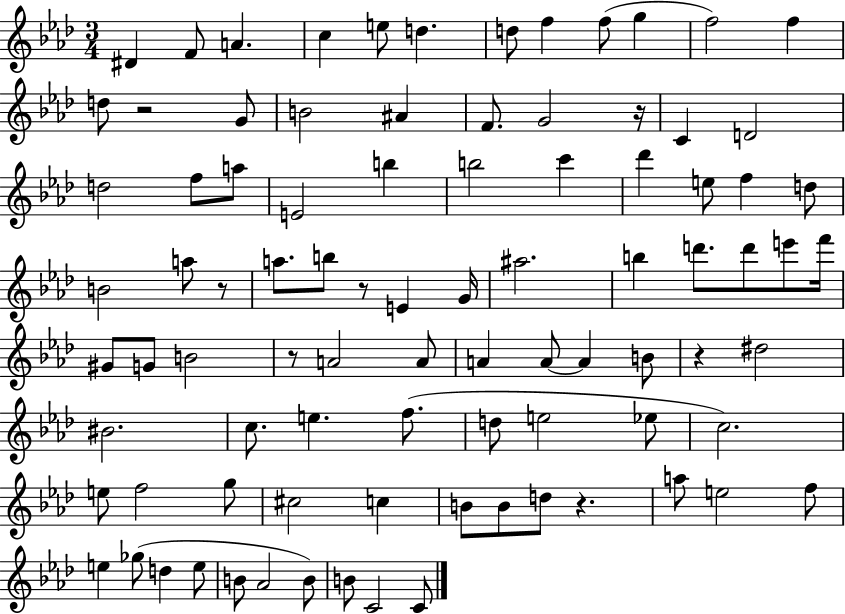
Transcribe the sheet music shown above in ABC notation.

X:1
T:
M:3/4
L:1/8
K:Ab
^D2 F =A3 | c2 =e =d3 | =d f2 (f g2 | f4) f2 |
=d z4 G | =B4 ^A2 | F3/2 G4 z/2 | C2 =D4 |
=d4 f =a | =E4 =b2 | =b4 c'2 | d'2 =e f2 =d |
=B4 =a z | =a3/2 =b z =E2 G/2 | ^a6 | =b2 =d'3/2 =d' =e' f'/2 |
^G =G =B4 | z =A4 =A | =A2 =A- =A2 =B | z2 ^d4 |
^B6 | c3/2 =e3 (f3/2 | =d =e4 _e | c6) |
=e f4 g | ^c4 =c2 | =B =B =d z3 | =a =e4 f |
=e2 (_g =d2 =e | =B A4 =B) | =B C4 C |]